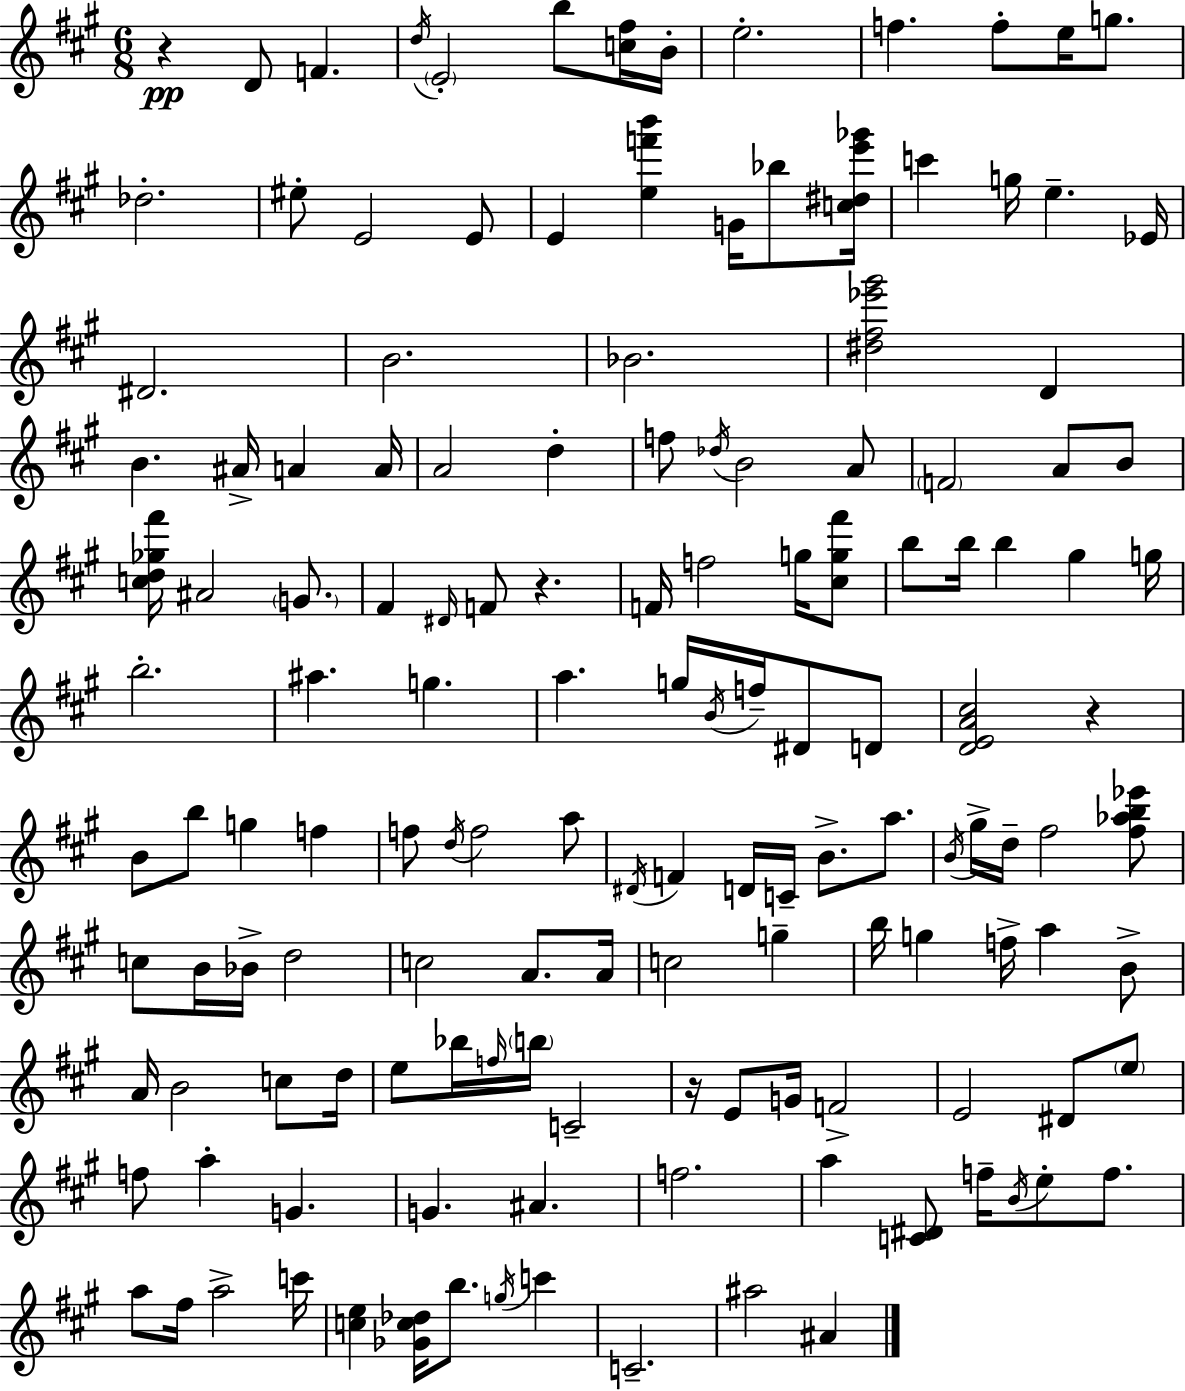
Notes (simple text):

R/q D4/e F4/q. {D5/s} E4/h B5/e [C5,F#5]/s B4/s E5/h. F5/q. F5/e E5/s G5/e. Db5/h. E#5/e E4/h E4/e E4/q [E5,F6,B6]/q G4/s Bb5/e [C5,D#5,E6,Gb6]/s C6/q G5/s E5/q. Eb4/s D#4/h. B4/h. Bb4/h. [D#5,F#5,Eb6,G#6]/h D4/q B4/q. A#4/s A4/q A4/s A4/h D5/q F5/e {Db5/s} B4/h A4/e F4/h A4/e B4/e [C5,D5,Gb5,F#6]/s A#4/h G4/e. F#4/q {D#4/s} F4/e R/q. F4/s F5/h G5/s [C#5,G5,F#6]/e B5/e B5/s B5/q G#5/q G5/s B5/h. A#5/q. G5/q. A5/q. G5/s {B4/s} F5/s D#4/e D4/e [D4,E4,A4,C#5]/h R/q B4/e B5/e G5/q F5/q F5/e {D5/s} F5/h A5/e {D#4/s} F4/q D4/s C4/s B4/e. A5/e. {B4/s} G#5/s D5/s F#5/h [F#5,Ab5,B5,Eb6]/e C5/e B4/s Bb4/s D5/h C5/h A4/e. A4/s C5/h G5/q B5/s G5/q F5/s A5/q B4/e A4/s B4/h C5/e D5/s E5/e Bb5/s {F5/s} B5/s C4/h R/s E4/e G4/s F4/h E4/h D#4/e E5/e F5/e A5/q G4/q. G4/q. A#4/q. F5/h. A5/q [C4,D#4]/e F5/s {B4/s} E5/e F5/e. A5/e F#5/s A5/h C6/s [C5,E5]/q [Gb4,C5,Db5]/s B5/e. {G5/s} C6/q C4/h. A#5/h A#4/q